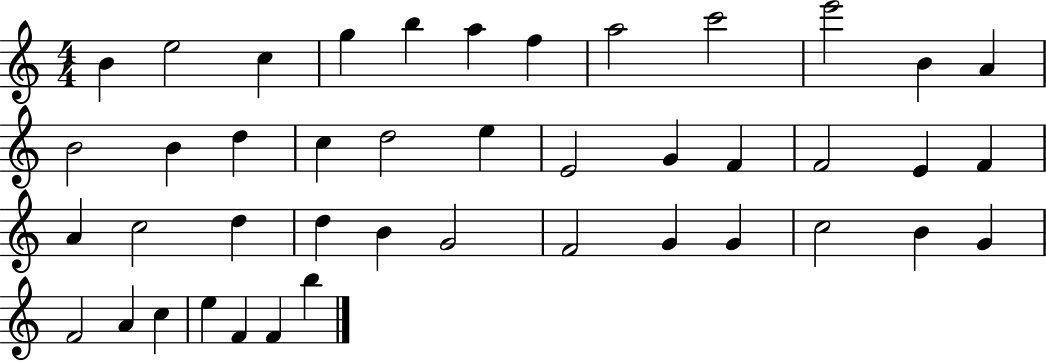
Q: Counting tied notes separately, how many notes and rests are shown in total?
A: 43